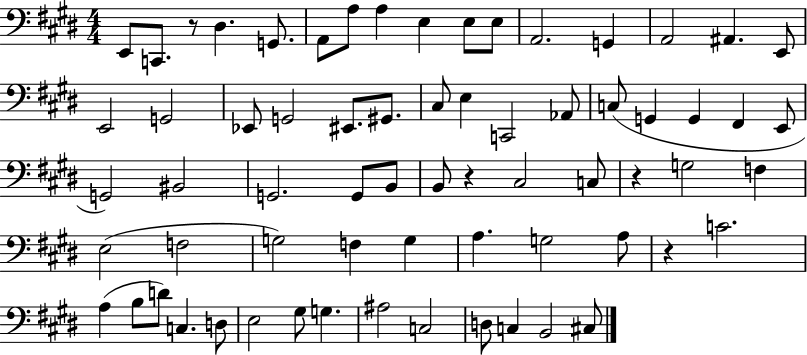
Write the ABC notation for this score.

X:1
T:
M:4/4
L:1/8
K:E clef=bass
E,, =C,,3/2 z D,3 =G,,3/2 | A,, A, A,2 E,2 E, E, | A,,6 =G,,2 | A,,4 ^A,,3 E,, |
E,,4 =G,,4 | _E,, =G,,4 ^E,,3/2 ^G,,3/2 | C, E,2 =C,,4 _A,, | (=C, =G,,2 =G,,2 F,,2 E,, |
=G,,4) ^B,,4 | =G,,6 =G,, B,, | B,, z2 C,4 =C, | z2 =G,4 =F,2 |
(E,4 =F,4 | =G,4) =F,2 =G,2 | A,3 =G,4 A, | z2 =C6 |
(A,2 B, =D) =C,3 =D, | E,4 G, =G,3 | ^A,4 =C,4 | =D, =C,2 B,,4 ^C, |]